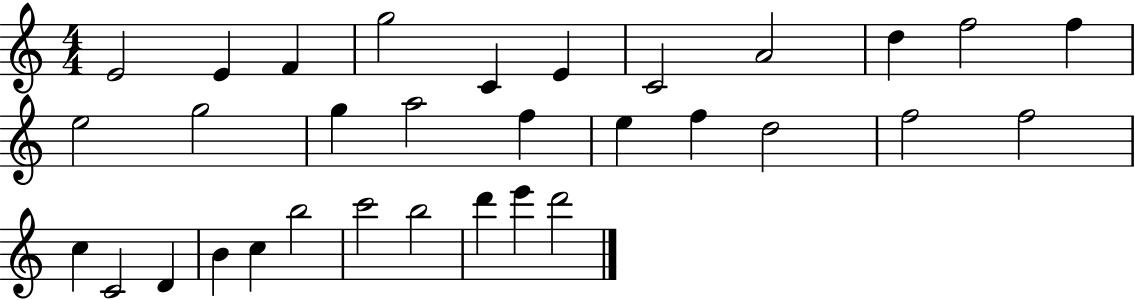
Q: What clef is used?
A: treble